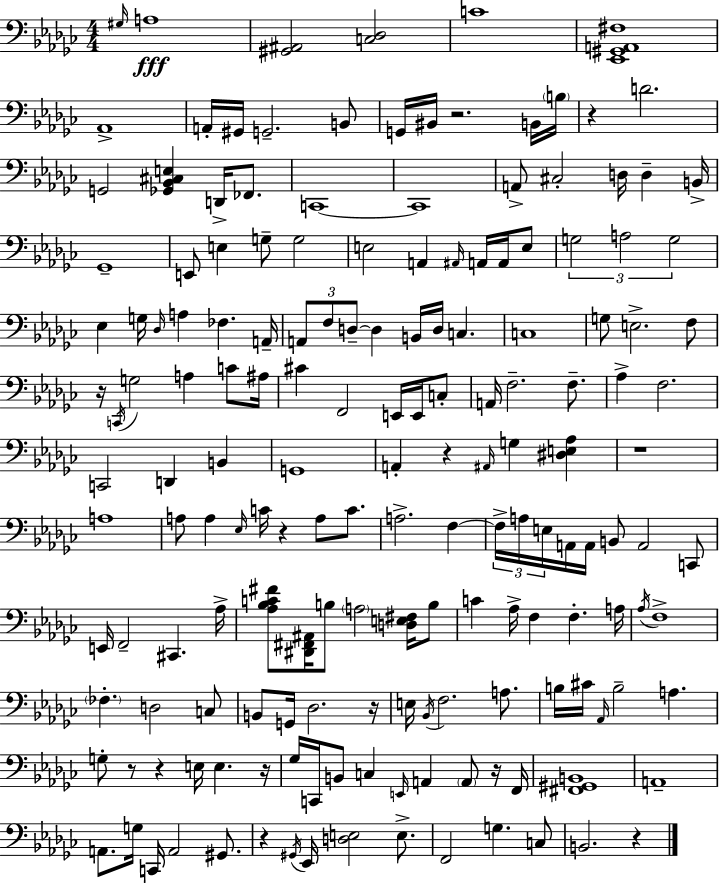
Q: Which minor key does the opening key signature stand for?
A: Eb minor